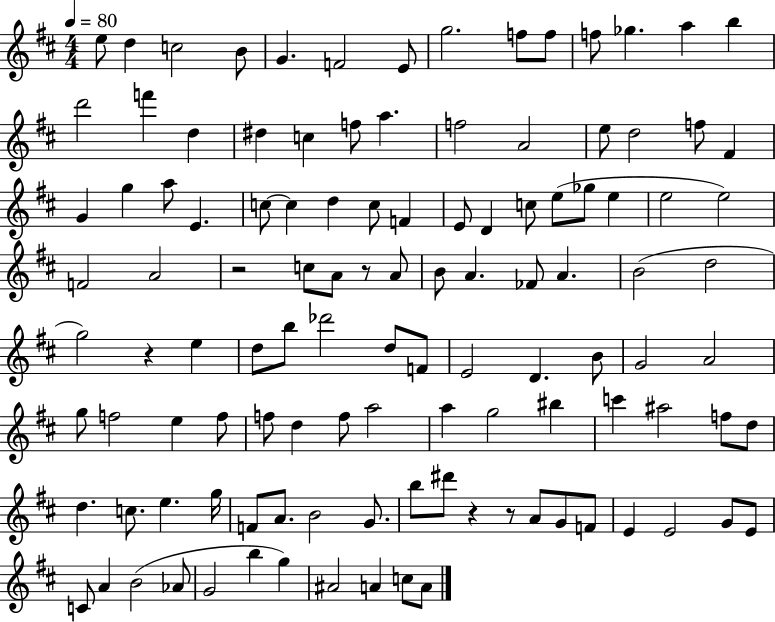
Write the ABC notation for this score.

X:1
T:
M:4/4
L:1/8
Q:1/4=80
K:D
e d2 =c4 B | G3 =F4 E | g6 =f =f | =f _g3 a2 b2 |
d'4 =f'2 d2 | ^d2 =c2 =f a3 | =f4 A4 | e d4 =f ^F2 |
G2 g2 a E3 | =c- =c2 d2 =c =F2 | E D2 =c (e _g e2 | e4 e4) |
=F4 A4 | z4 =c A z A | B A3 _F A3 | (B4 d4 |
g4) z2 e2 | d b _d'4 =d =F | E4 D3 B | G4 A4 |
g =f4 e2 =f | =f d2 =f a4 | a2 g4 ^b2 | =c'2 ^a4 =f d |
d3 =c3/2 e3 g/2 | =F A3/2 B4 G3/2 | b ^d' z2 z A G =F | E2 E4 G E |
=C A2 (B4 _A | G4 b2 g2) | ^A4 =A2 =c =A |]